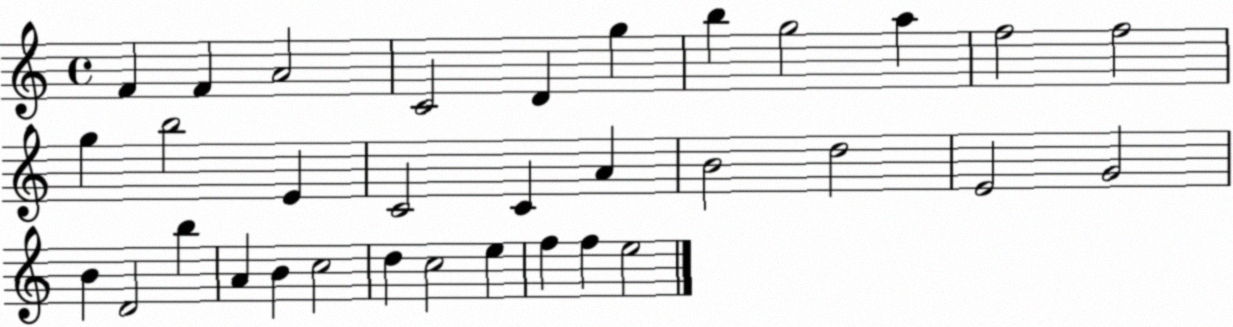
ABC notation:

X:1
T:
M:C
L:1/8
K:C
F2 F2 A4 | C4 D2 g2 | b2 g4 a2 | f4 f4 |
g2 b4 E2 | C4 C2 A2 | B4 d4 | E4 G4 |
B2 D4 b2 | A2 B2 c4 | d2 c4 e2 | f2 f2 e4 |]